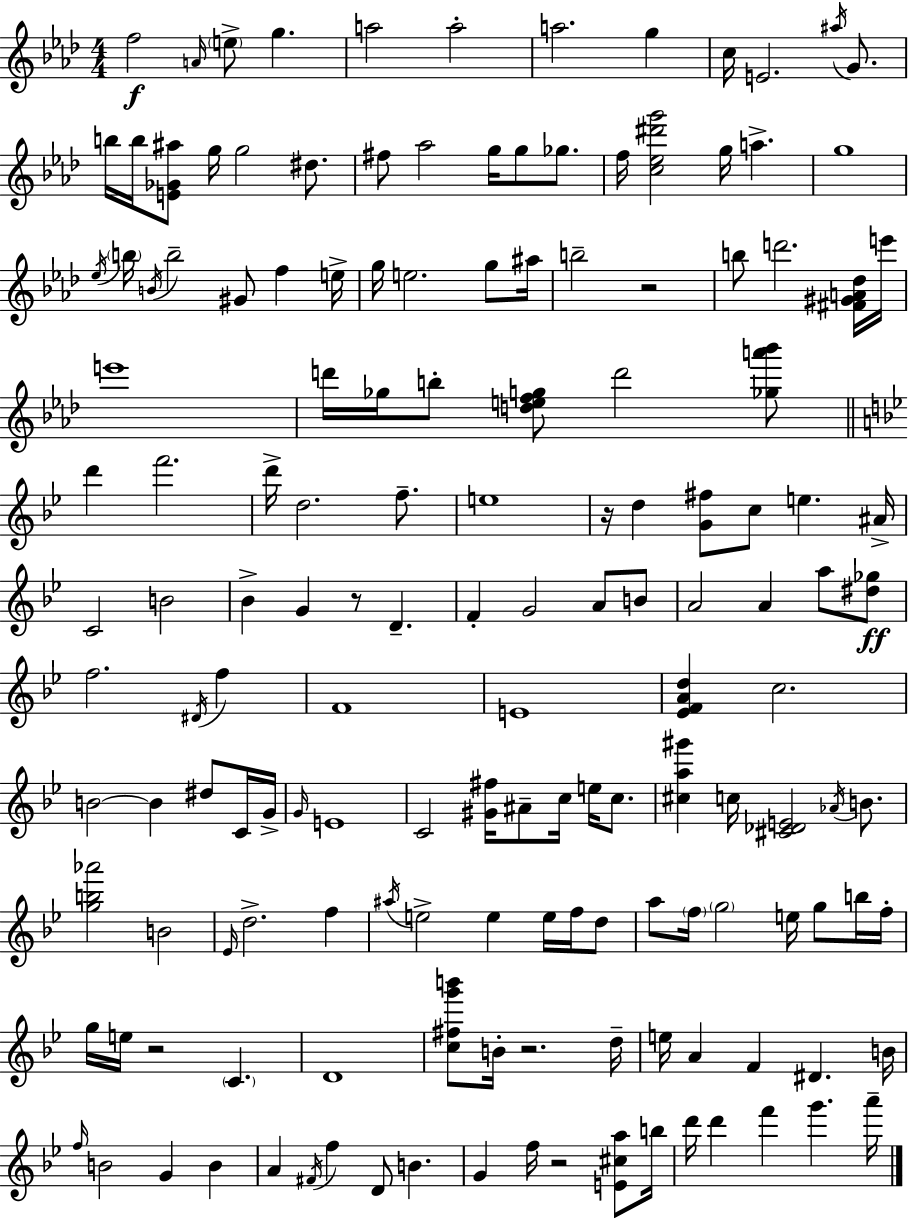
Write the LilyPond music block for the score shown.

{
  \clef treble
  \numericTimeSignature
  \time 4/4
  \key f \minor
  f''2\f \grace { a'16 } \parenthesize e''8-> g''4. | a''2 a''2-. | a''2. g''4 | c''16 e'2. \acciaccatura { ais''16 } g'8. | \break b''16 b''16 <e' ges' ais''>8 g''16 g''2 dis''8. | fis''8 aes''2 g''16 g''8 ges''8. | f''16 <c'' ees'' dis''' g'''>2 g''16 a''4.-> | g''1 | \break \acciaccatura { ees''16 } \parenthesize b''16 \acciaccatura { b'16 } b''2-- gis'8 f''4 e''16-> | g''16 e''2. g''8 ais''16 | b''2-- r2 | b''8 d'''2. <fis' gis' a' des''>16 e'''16 | \break e'''1 | d'''16 ges''16 b''8-. <d'' e'' f'' g''>8 d'''2 <ges'' a''' bes'''>8 | \bar "||" \break \key bes \major d'''4 f'''2. | d'''16-> d''2. f''8.-- | e''1 | r16 d''4 <g' fis''>8 c''8 e''4. ais'16-> | \break c'2 b'2 | bes'4-> g'4 r8 d'4.-- | f'4-. g'2 a'8 b'8 | a'2 a'4 a''8 <dis'' ges''>8\ff | \break f''2. \acciaccatura { dis'16 } f''4 | f'1 | e'1 | <ees' f' a' d''>4 c''2. | \break b'2~ b'4 dis''8 c'16 g'16-> | \grace { g'16 } e'1 | c'2 <gis' fis''>16 ais'8-- c''16 e''16 c''8. | <cis'' a'' gis'''>4 c''16 <cis' des' e'>2 \acciaccatura { aes'16 } b'8. | \break <g'' b'' aes'''>2 b'2 | \grace { ees'16 } d''2.-> f''4 | \acciaccatura { ais''16 } e''2-> e''4 e''16 f''16 d''8 | a''8 \parenthesize f''16 \parenthesize g''2 e''16 g''8 b''16 f''16-. | \break g''16 e''16 r2 \parenthesize c'4. | d'1 | <c'' fis'' g''' b'''>8 b'16-. r2. d''16-- | e''16 a'4 f'4 dis'4. b'16 | \break \grace { f''16 } b'2 g'4 b'4 | a'4 \acciaccatura { fis'16 } f''4 d'8 b'4. | g'4 f''16 r2 <e' cis'' a''>8 b''16 | d'''16 d'''4 f'''4 g'''4. a'''16-- | \break \bar "|."
}